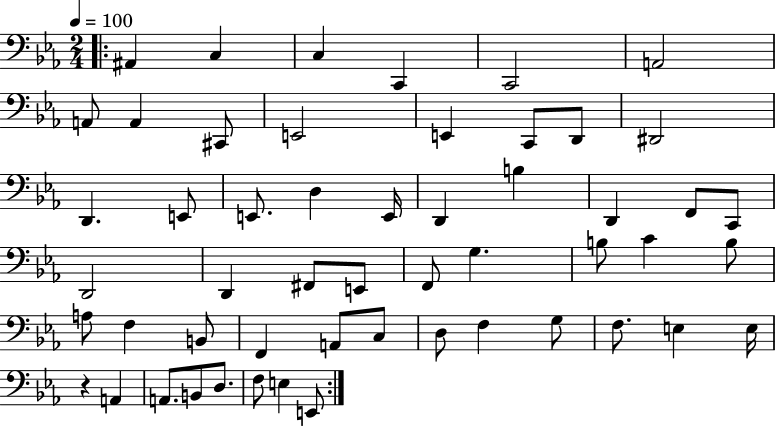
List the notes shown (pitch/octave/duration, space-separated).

A#2/q C3/q C3/q C2/q C2/h A2/h A2/e A2/q C#2/e E2/h E2/q C2/e D2/e D#2/h D2/q. E2/e E2/e. D3/q E2/s D2/q B3/q D2/q F2/e C2/e D2/h D2/q F#2/e E2/e F2/e G3/q. B3/e C4/q B3/e A3/e F3/q B2/e F2/q A2/e C3/e D3/e F3/q G3/e F3/e. E3/q E3/s R/q A2/q A2/e. B2/e D3/e. F3/e E3/q E2/e